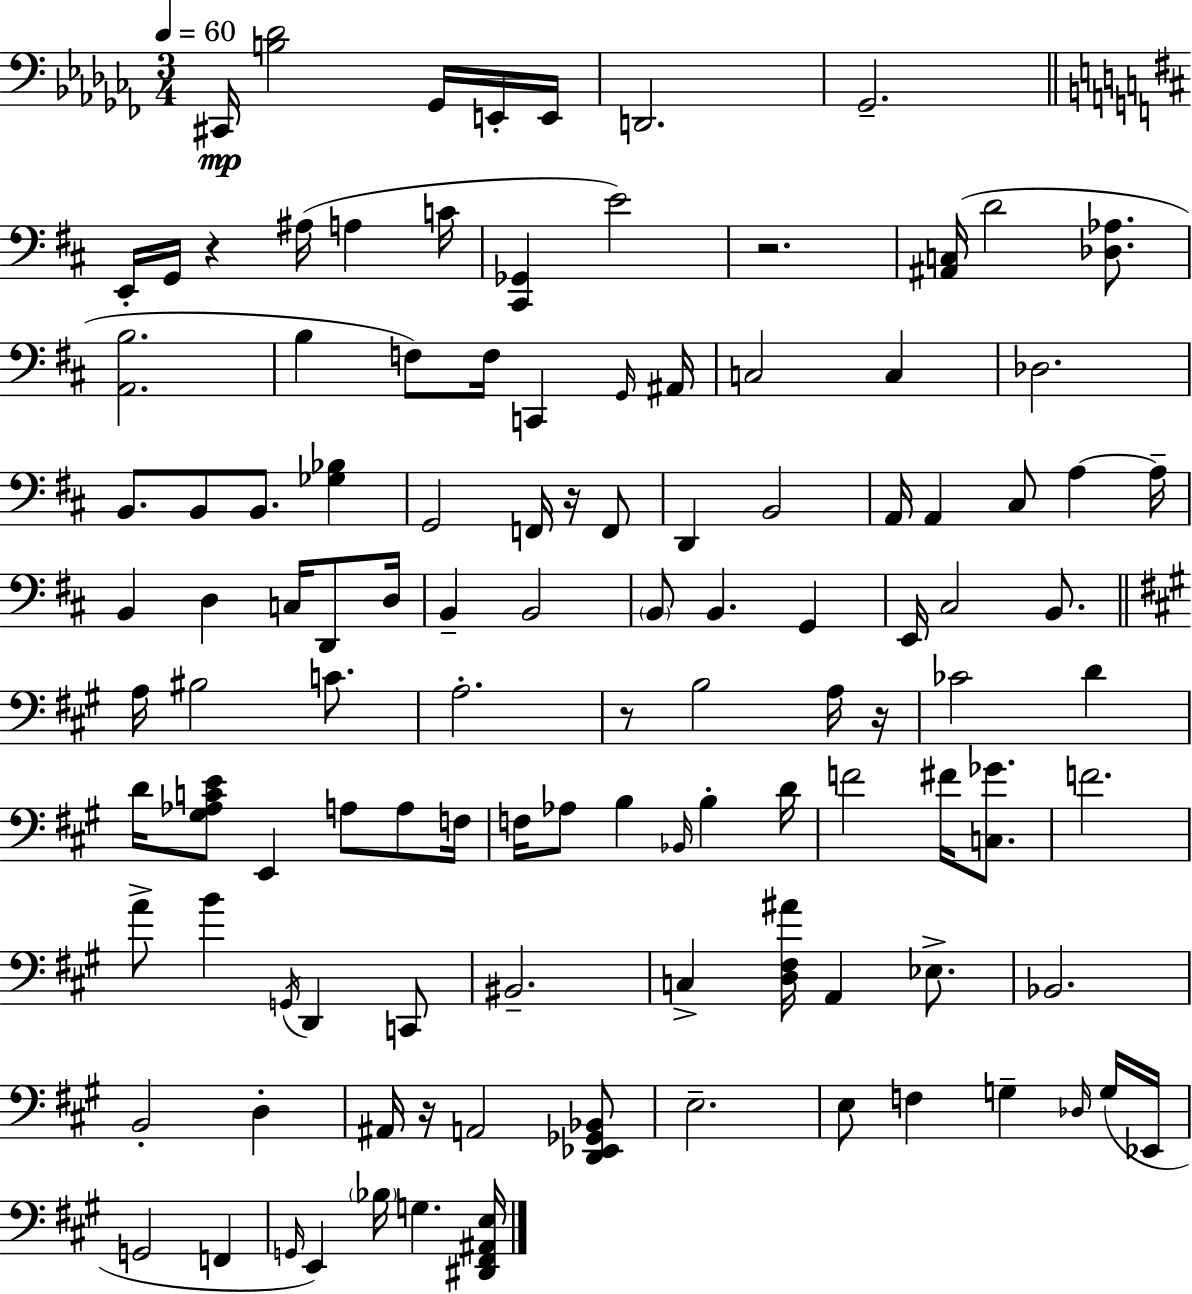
C#2/s [B3,Db4]/h Gb2/s E2/s E2/s D2/h. Gb2/h. E2/s G2/s R/q A#3/s A3/q C4/s [C#2,Gb2]/q E4/h R/h. [A#2,C3]/s D4/h [Db3,Ab3]/e. [A2,B3]/h. B3/q F3/e F3/s C2/q {G2/s} A#2/s C3/h C3/q Db3/h. B2/e. B2/e B2/e. [Gb3,Bb3]/q G2/h F2/s R/s F2/e D2/q B2/h A2/s A2/q C#3/e A3/q A3/s B2/q D3/q C3/s D2/e D3/s B2/q B2/h B2/e B2/q. G2/q E2/s C#3/h B2/e. A3/s B#3/h C4/e. A3/h. R/e B3/h A3/s R/s Cb4/h D4/q D4/s [G#3,Ab3,C4,E4]/e E2/q A3/e A3/e F3/s F3/s Ab3/e B3/q {Bb2/s} B3/q D4/s F4/h F#4/s [C3,Gb4]/e. F4/h. A4/e B4/q {G2/s} D2/q C2/e B#2/h. C3/q [D3,F#3,A#4]/s A2/q Eb3/e. Bb2/h. B2/h D3/q A#2/s R/s A2/h [D2,Eb2,Gb2,Bb2]/e E3/h. E3/e F3/q G3/q {Db3/s} G3/s Eb2/s G2/h F2/q {G2/s} E2/q Bb3/s G3/q. [D#2,F#2,A#2,E3]/s